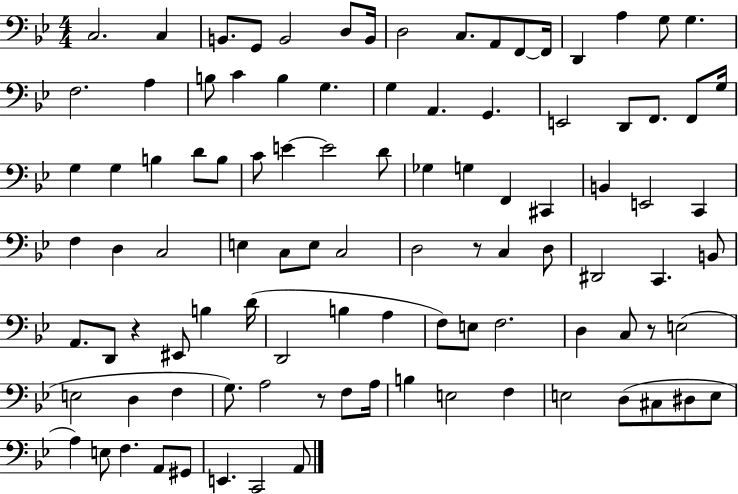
{
  \clef bass
  \numericTimeSignature
  \time 4/4
  \key bes \major
  c2. c4 | b,8. g,8 b,2 d8 b,16 | d2 c8. a,8 f,8~ f,16 | d,4 a4 g8 g4. | \break f2. a4 | b8 c'4 b4 g4. | g4 a,4. g,4. | e,2 d,8 f,8. f,8 g16 | \break g4 g4 b4 d'8 b8 | c'8 e'4~ e'2 d'8 | ges4 g4 f,4 cis,4 | b,4 e,2 c,4 | \break f4 d4 c2 | e4 c8 e8 c2 | d2 r8 c4 d8 | dis,2 c,4. b,8 | \break a,8. d,8 r4 eis,8 b4 d'16( | d,2 b4 a4 | f8) e8 f2. | d4 c8 r8 e2( | \break e2 d4 f4 | g8.) a2 r8 f8 a16 | b4 e2 f4 | e2 d8( cis8 dis8 e8 | \break a4) e8 f4. a,8 gis,8 | e,4. c,2 a,8 | \bar "|."
}